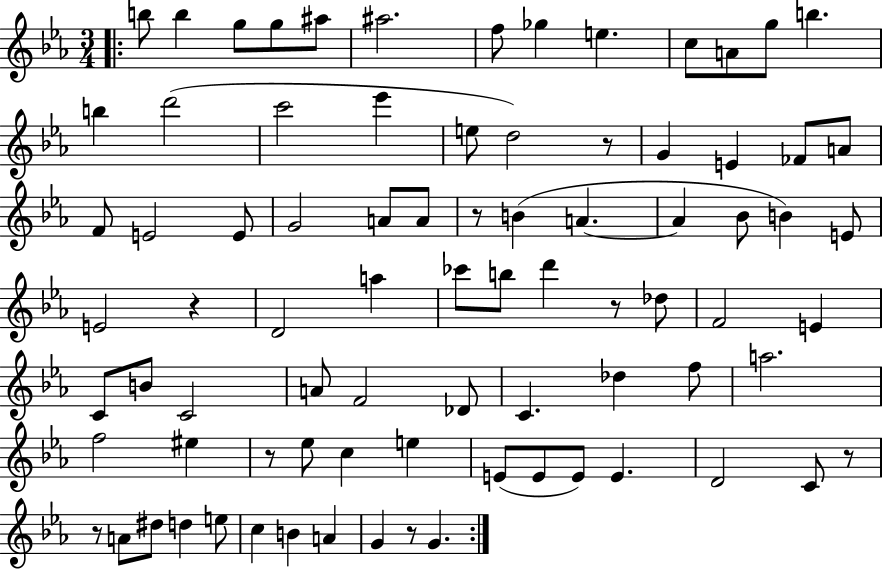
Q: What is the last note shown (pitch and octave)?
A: G4